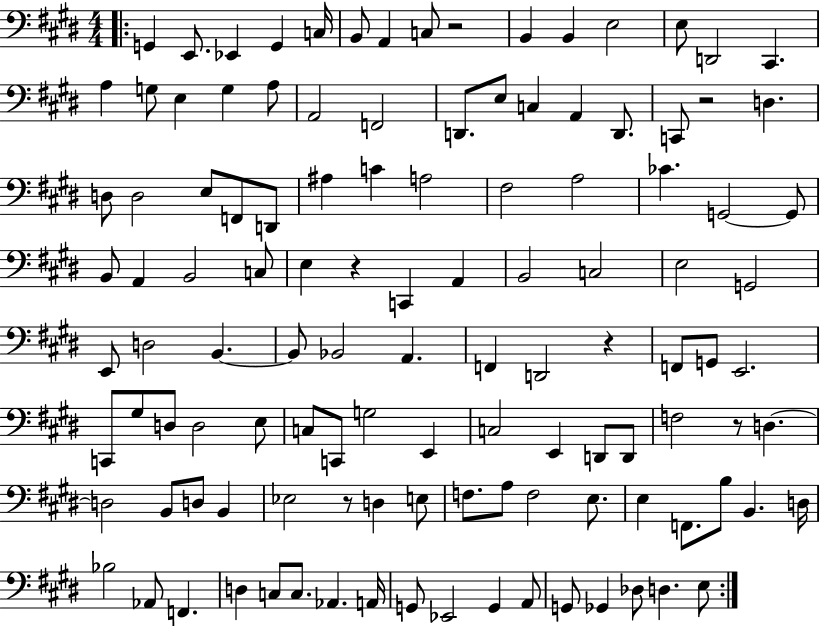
G2/q E2/e. Eb2/q G2/q C3/s B2/e A2/q C3/e R/h B2/q B2/q E3/h E3/e D2/h C#2/q. A3/q G3/e E3/q G3/q A3/e A2/h F2/h D2/e. E3/e C3/q A2/q D2/e. C2/e R/h D3/q. D3/e D3/h E3/e F2/e D2/e A#3/q C4/q A3/h F#3/h A3/h Cb4/q. G2/h G2/e B2/e A2/q B2/h C3/e E3/q R/q C2/q A2/q B2/h C3/h E3/h G2/h E2/e D3/h B2/q. B2/e Bb2/h A2/q. F2/q D2/h R/q F2/e G2/e E2/h. C2/e G#3/e D3/e D3/h E3/e C3/e C2/e G3/h E2/q C3/h E2/q D2/e D2/e F3/h R/e D3/q. D3/h B2/e D3/e B2/q Eb3/h R/e D3/q E3/e F3/e. A3/e F3/h E3/e. E3/q F2/e. B3/e B2/q. D3/s Bb3/h Ab2/e F2/q. D3/q C3/e C3/e. Ab2/q. A2/s G2/e Eb2/h G2/q A2/e G2/e Gb2/q Db3/e D3/q. E3/e